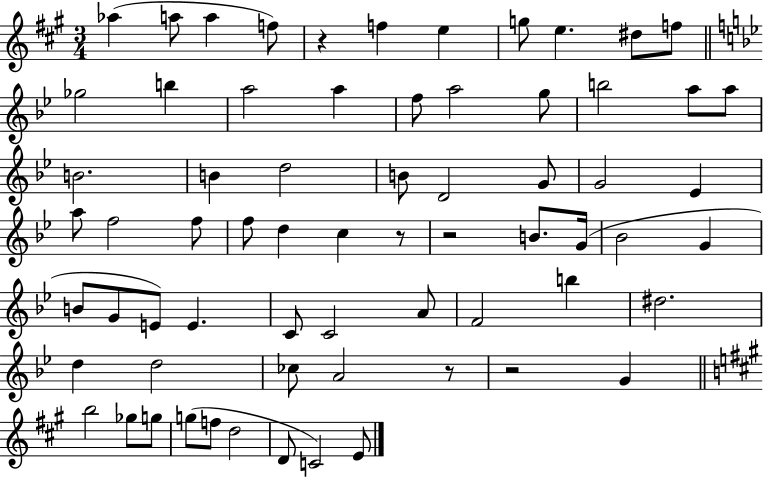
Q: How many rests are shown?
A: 5